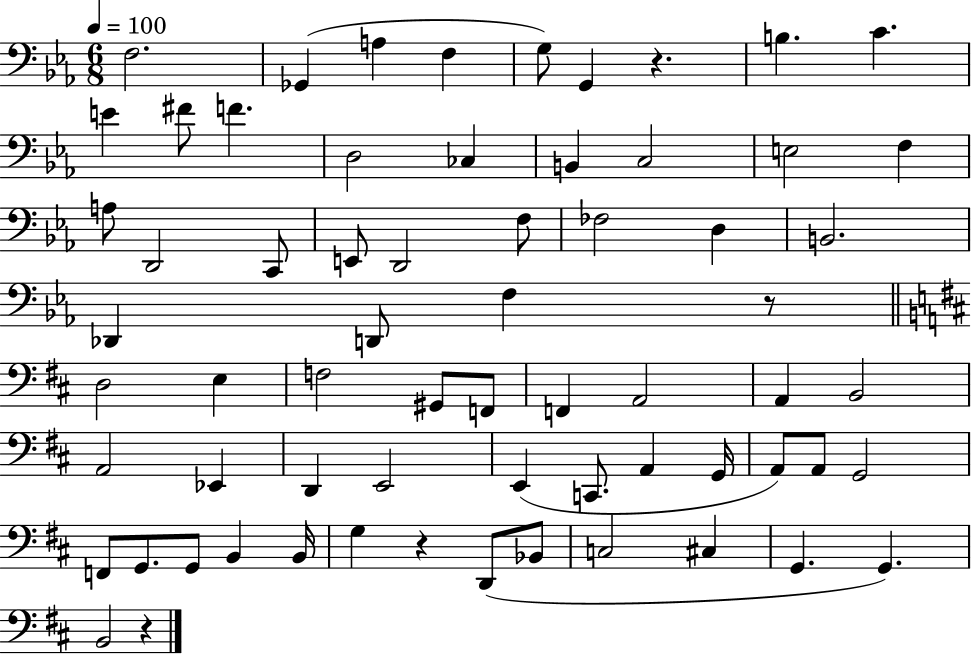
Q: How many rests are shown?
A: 4